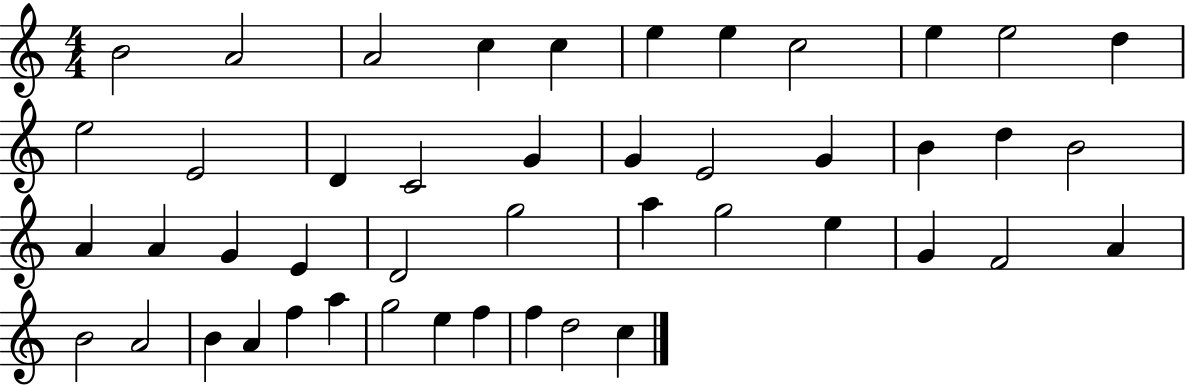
{
  \clef treble
  \numericTimeSignature
  \time 4/4
  \key c \major
  b'2 a'2 | a'2 c''4 c''4 | e''4 e''4 c''2 | e''4 e''2 d''4 | \break e''2 e'2 | d'4 c'2 g'4 | g'4 e'2 g'4 | b'4 d''4 b'2 | \break a'4 a'4 g'4 e'4 | d'2 g''2 | a''4 g''2 e''4 | g'4 f'2 a'4 | \break b'2 a'2 | b'4 a'4 f''4 a''4 | g''2 e''4 f''4 | f''4 d''2 c''4 | \break \bar "|."
}